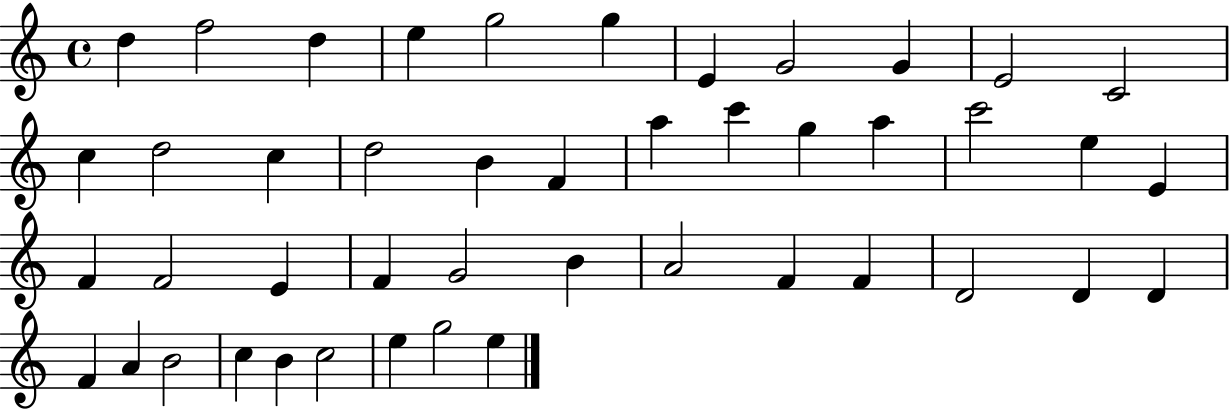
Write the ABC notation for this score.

X:1
T:
M:C
L:1/8
K:C
d2 f4 d2 | e2 g4 g2 | E2 G4 G2 | E4 C4 |
c2 d4 c2 | d4 B2 F2 | a2 c'2 g2 a2 | c'4 e2 E2 |
F2 F4 E2 | F2 G4 B2 | A4 F2 F2 | D4 D2 D2 |
F2 A2 B4 | c2 B2 c4 | e2 g4 e2 |]